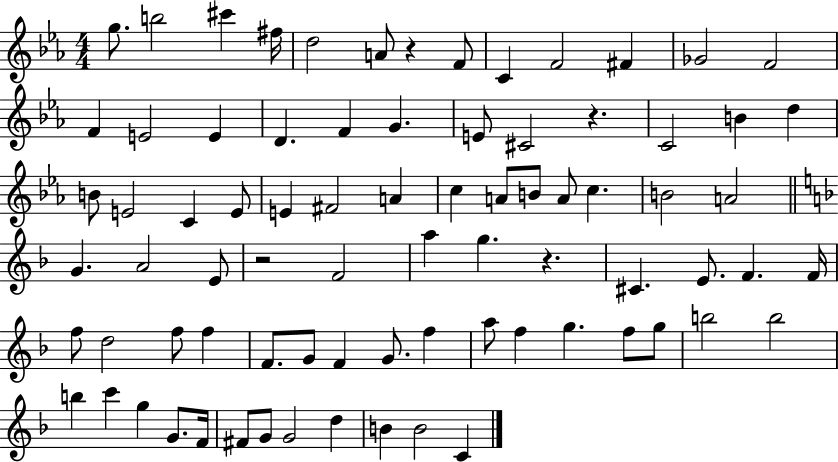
{
  \clef treble
  \numericTimeSignature
  \time 4/4
  \key ees \major
  g''8. b''2 cis'''4 fis''16 | d''2 a'8 r4 f'8 | c'4 f'2 fis'4 | ges'2 f'2 | \break f'4 e'2 e'4 | d'4. f'4 g'4. | e'8 cis'2 r4. | c'2 b'4 d''4 | \break b'8 e'2 c'4 e'8 | e'4 fis'2 a'4 | c''4 a'8 b'8 a'8 c''4. | b'2 a'2 | \break \bar "||" \break \key d \minor g'4. a'2 e'8 | r2 f'2 | a''4 g''4. r4. | cis'4. e'8. f'4. f'16 | \break f''8 d''2 f''8 f''4 | f'8. g'8 f'4 g'8. f''4 | a''8 f''4 g''4. f''8 g''8 | b''2 b''2 | \break b''4 c'''4 g''4 g'8. f'16 | fis'8 g'8 g'2 d''4 | b'4 b'2 c'4 | \bar "|."
}